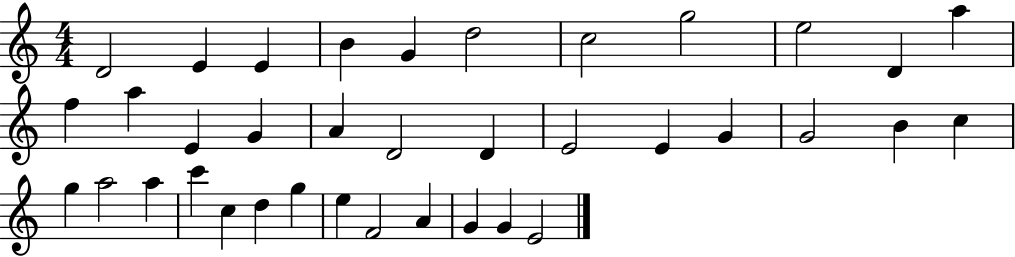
D4/h E4/q E4/q B4/q G4/q D5/h C5/h G5/h E5/h D4/q A5/q F5/q A5/q E4/q G4/q A4/q D4/h D4/q E4/h E4/q G4/q G4/h B4/q C5/q G5/q A5/h A5/q C6/q C5/q D5/q G5/q E5/q F4/h A4/q G4/q G4/q E4/h